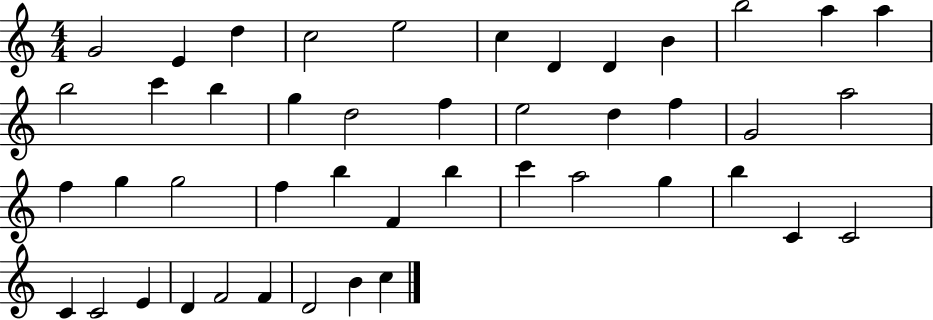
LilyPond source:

{
  \clef treble
  \numericTimeSignature
  \time 4/4
  \key c \major
  g'2 e'4 d''4 | c''2 e''2 | c''4 d'4 d'4 b'4 | b''2 a''4 a''4 | \break b''2 c'''4 b''4 | g''4 d''2 f''4 | e''2 d''4 f''4 | g'2 a''2 | \break f''4 g''4 g''2 | f''4 b''4 f'4 b''4 | c'''4 a''2 g''4 | b''4 c'4 c'2 | \break c'4 c'2 e'4 | d'4 f'2 f'4 | d'2 b'4 c''4 | \bar "|."
}